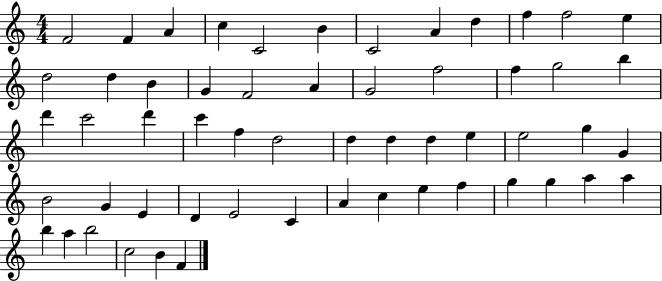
F4/h F4/q A4/q C5/q C4/h B4/q C4/h A4/q D5/q F5/q F5/h E5/q D5/h D5/q B4/q G4/q F4/h A4/q G4/h F5/h F5/q G5/h B5/q D6/q C6/h D6/q C6/q F5/q D5/h D5/q D5/q D5/q E5/q E5/h G5/q G4/q B4/h G4/q E4/q D4/q E4/h C4/q A4/q C5/q E5/q F5/q G5/q G5/q A5/q A5/q B5/q A5/q B5/h C5/h B4/q F4/q